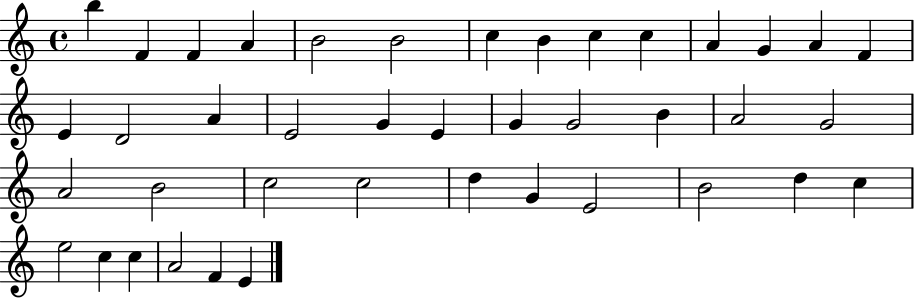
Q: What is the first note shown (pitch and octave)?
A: B5